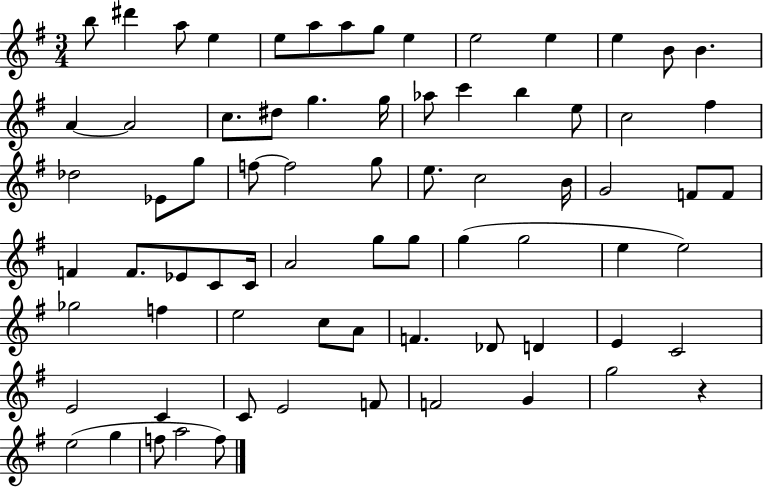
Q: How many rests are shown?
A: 1